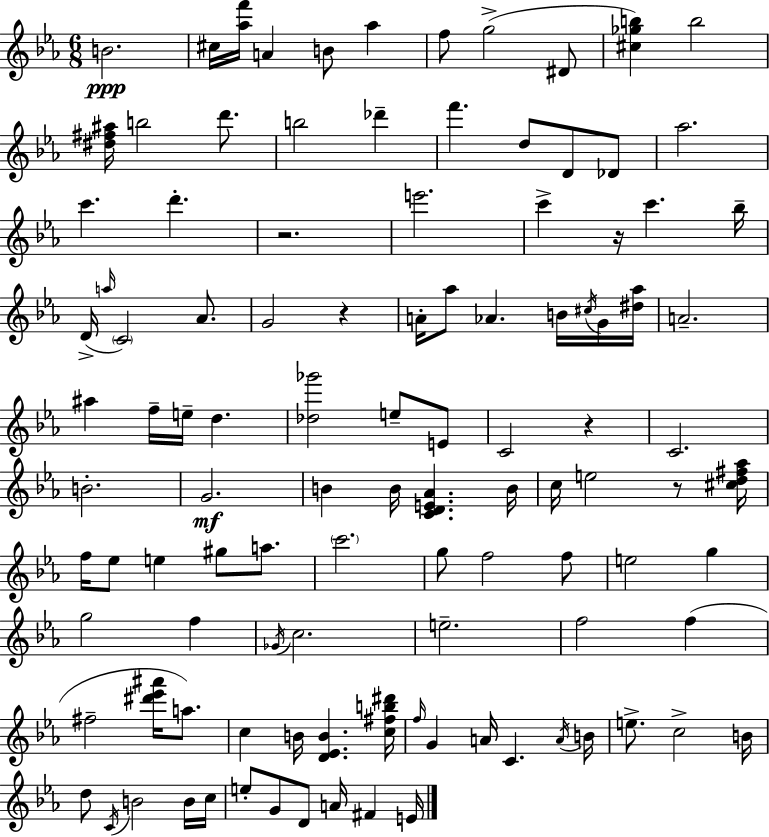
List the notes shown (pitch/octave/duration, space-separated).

B4/h. C#5/s [Ab5,F6]/s A4/q B4/e Ab5/q F5/e G5/h D#4/e [C#5,Gb5,B5]/q B5/h [D#5,F#5,A#5]/s B5/h D6/e. B5/h Db6/q F6/q. D5/e D4/e Db4/e Ab5/h. C6/q. D6/q. R/h. E6/h. C6/q R/s C6/q. Bb5/s D4/s {A5/s} C4/h Ab4/e. G4/h R/q A4/s Ab5/e Ab4/q. B4/s {C#5/s} G4/s [D#5,Ab5]/s A4/h. A#5/q F5/s E5/s D5/q. [Db5,Gb6]/h E5/e E4/e C4/h R/q C4/h. B4/h. G4/h. B4/q B4/s [C4,D4,E4,Ab4]/q. B4/s C5/s E5/h R/e [C#5,D5,F#5,Ab5]/s F5/s Eb5/e E5/q G#5/e A5/e. C6/h. G5/e F5/h F5/e E5/h G5/q G5/h F5/q {Gb4/s} C5/h. E5/h. F5/h F5/q F#5/h [D#6,Eb6,A#6]/s A5/e. C5/q B4/s [D4,Eb4,B4]/q. [C5,F#5,B5,D#6]/s {F5/s} G4/q A4/s C4/q. {A4/s} B4/s E5/e. C5/h B4/s D5/e {C4/s} B4/h B4/s C5/s E5/e G4/e D4/e A4/s F#4/q E4/s